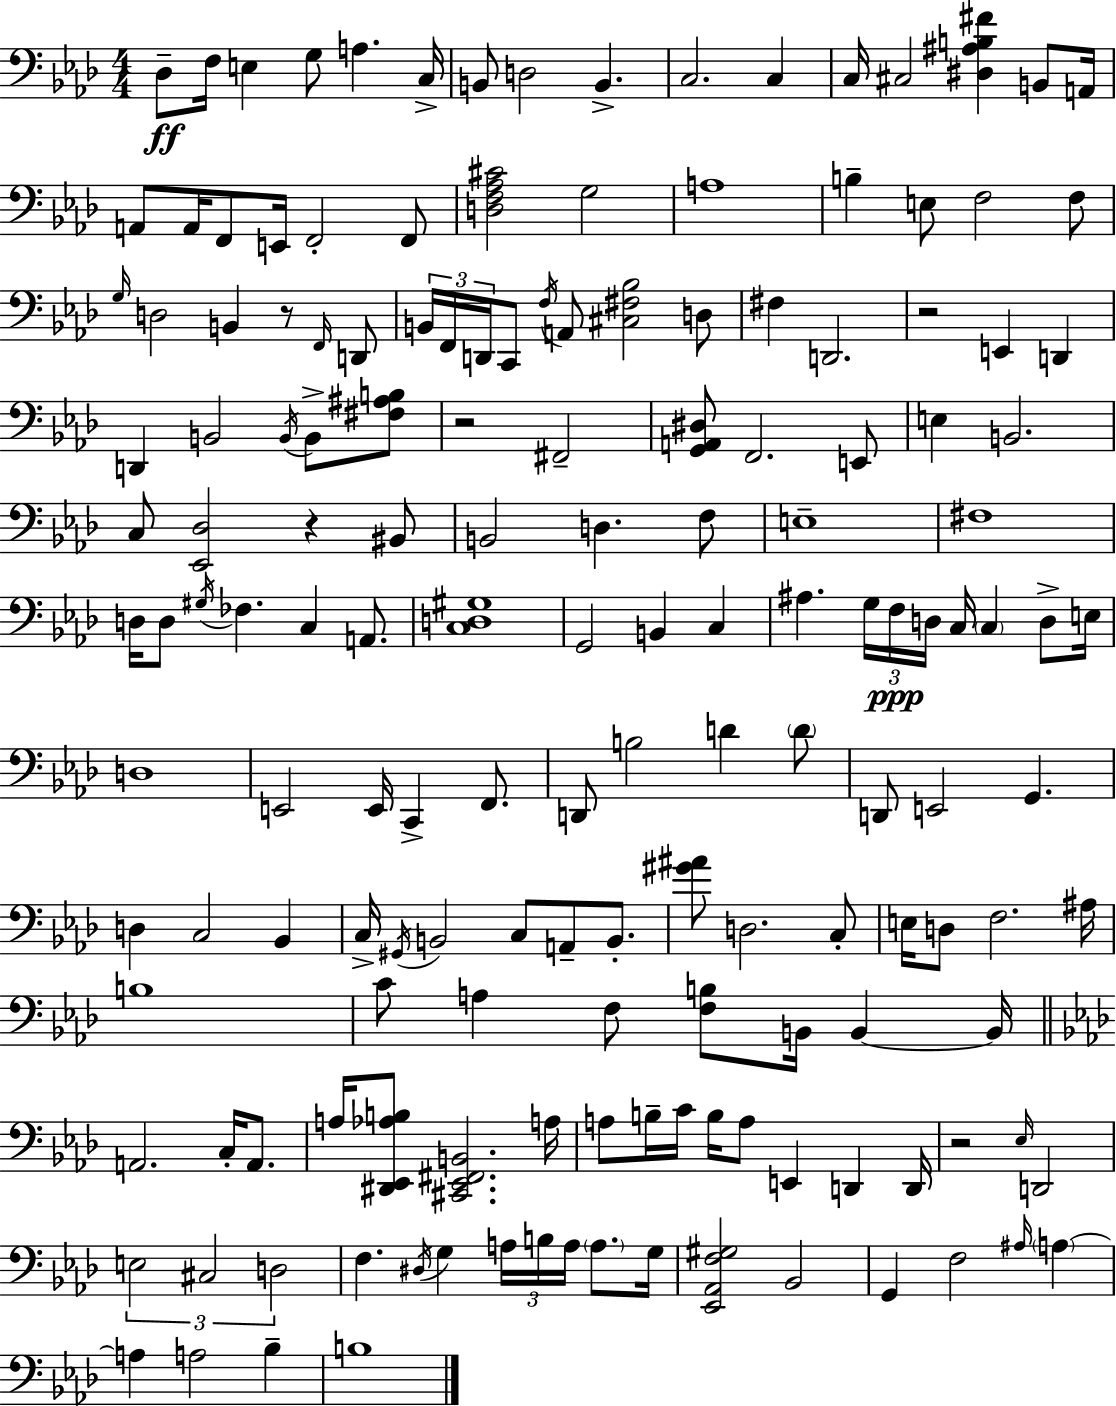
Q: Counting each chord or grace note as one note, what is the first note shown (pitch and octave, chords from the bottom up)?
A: Db3